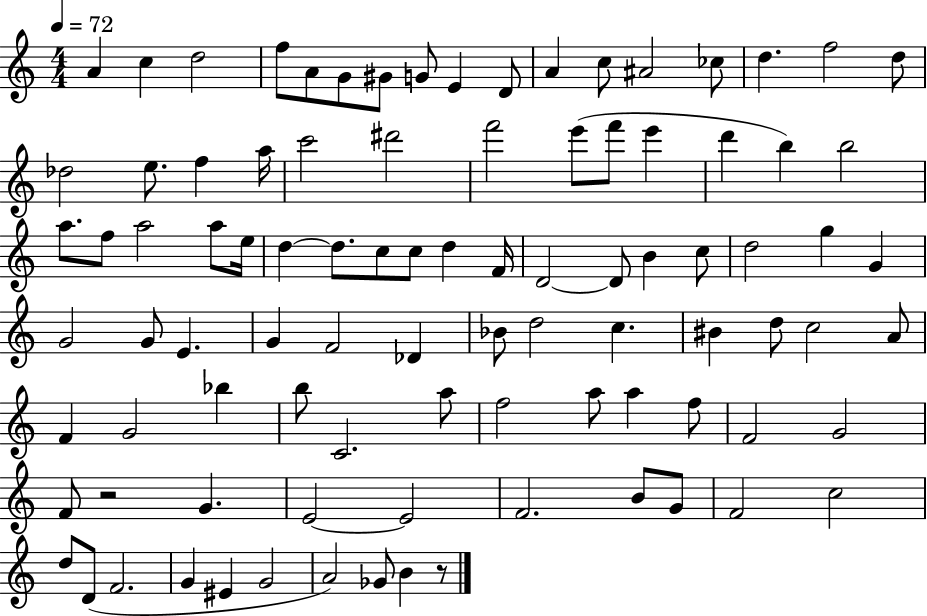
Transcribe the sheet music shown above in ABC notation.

X:1
T:
M:4/4
L:1/8
Q:1/4=72
K:C
A2 c2 d4 | f A G ^G =G E2 D | A2 c ^A4 _c | d3 f4 d |
_d4 e3/2 f2 a/2 | c'4 ^d'4 | f'4 (e' f' e'2 | d'2 b2) b4 |
a3/2 f a4 a e/2 | d2- d3/2 c c d2 F/2 | D4- D B2 c | d4 g2 G2 |
G4 G E3 | G2 F4 _D2 | _B d4 c3 | ^B2 d c4 A |
F2 G4 _b2 | b C6 a | f4 a a2 f | F4 G4 |
F z4 G3 | E4- E4 | F6 B G | F4 c4 |
d (D F6 | G2 ^E2 G4 | A4) _G B2 z |]